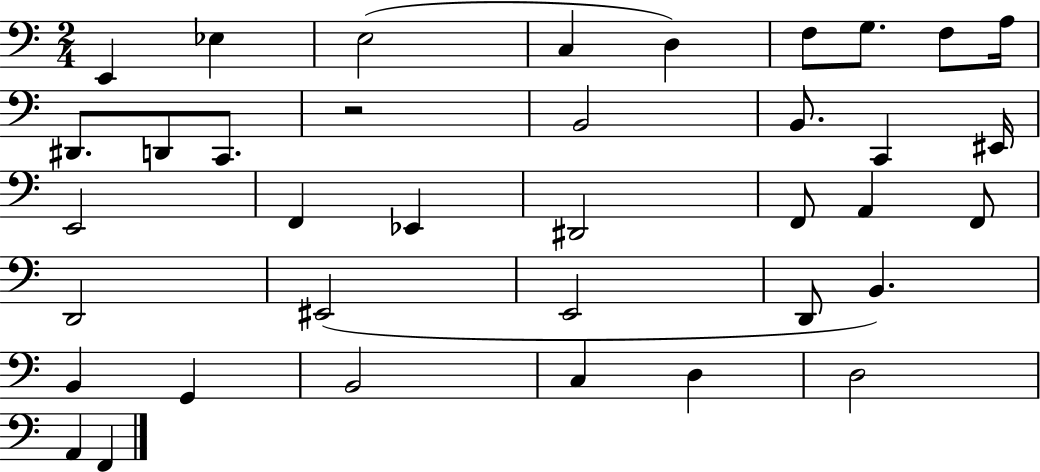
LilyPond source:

{
  \clef bass
  \numericTimeSignature
  \time 2/4
  \key c \major
  e,4 ees4 | e2( | c4 d4) | f8 g8. f8 a16 | \break dis,8. d,8 c,8. | r2 | b,2 | b,8. c,4 eis,16 | \break e,2 | f,4 ees,4 | dis,2 | f,8 a,4 f,8 | \break d,2 | eis,2( | e,2 | d,8 b,4.) | \break b,4 g,4 | b,2 | c4 d4 | d2 | \break a,4 f,4 | \bar "|."
}